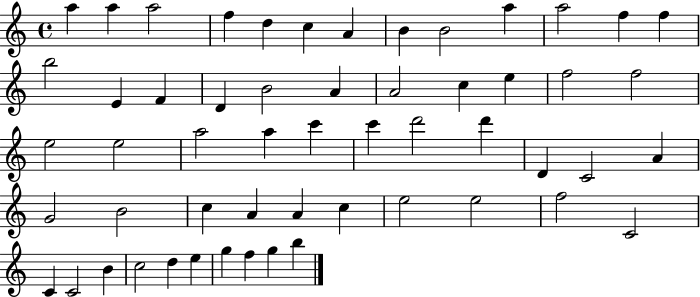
A5/q A5/q A5/h F5/q D5/q C5/q A4/q B4/q B4/h A5/q A5/h F5/q F5/q B5/h E4/q F4/q D4/q B4/h A4/q A4/h C5/q E5/q F5/h F5/h E5/h E5/h A5/h A5/q C6/q C6/q D6/h D6/q D4/q C4/h A4/q G4/h B4/h C5/q A4/q A4/q C5/q E5/h E5/h F5/h C4/h C4/q C4/h B4/q C5/h D5/q E5/q G5/q F5/q G5/q B5/q